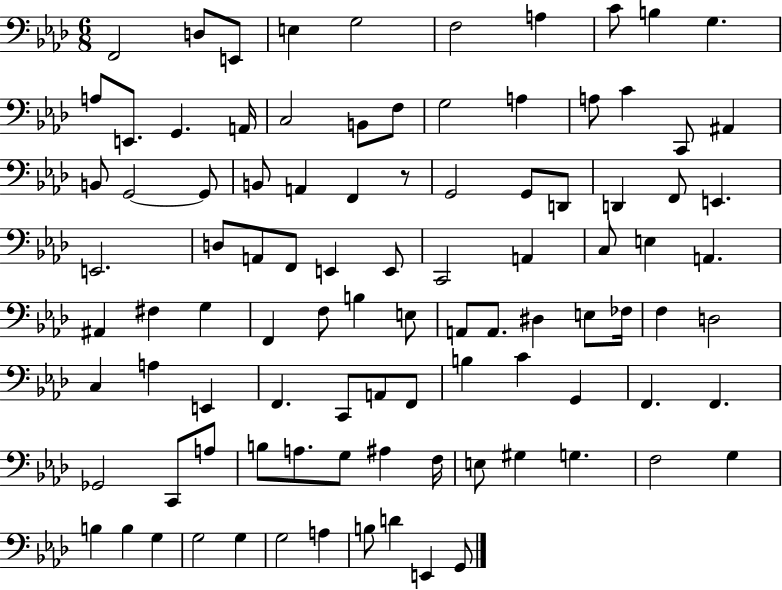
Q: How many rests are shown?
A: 1